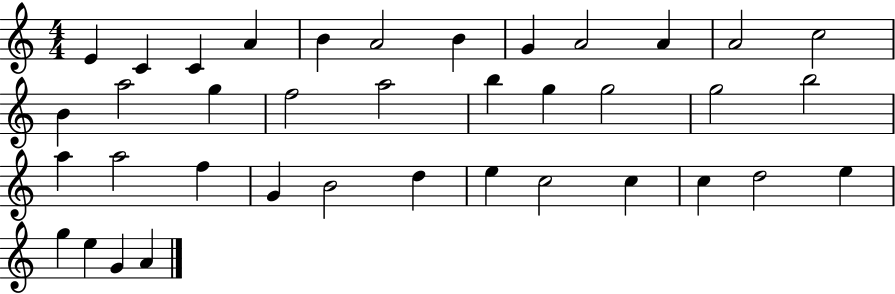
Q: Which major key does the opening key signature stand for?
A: C major